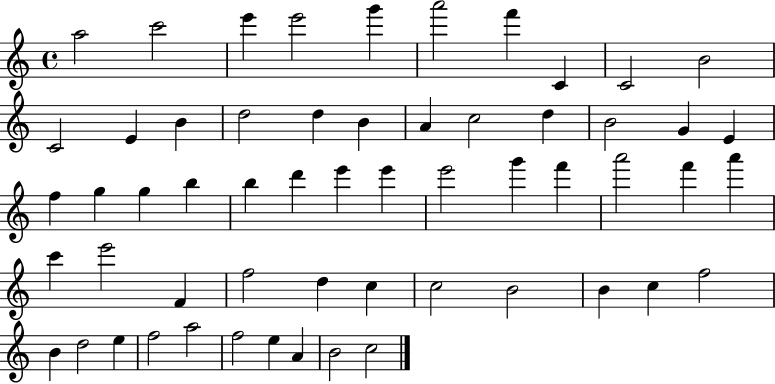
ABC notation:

X:1
T:
M:C
L:1/8
K:C
a4 c'4 | e'2 e'4 g'2 | a'4 f'2 C2 | C4 B4 |
C4 E2 B2 | d4 d2 B2 | A2 c4 d2 | B4 G2 E2 |
f2 g2 g2 b2 | b2 d'2 e'2 e'2 | e'4 g'2 f'2 | a'4 f'2 a'2 |
c'2 e'4 F2 | f4 d2 c2 | c4 B4 | B2 c2 f4 |
B2 d4 e2 | f4 a4 | f4 e2 A2 | B4 c4 |]